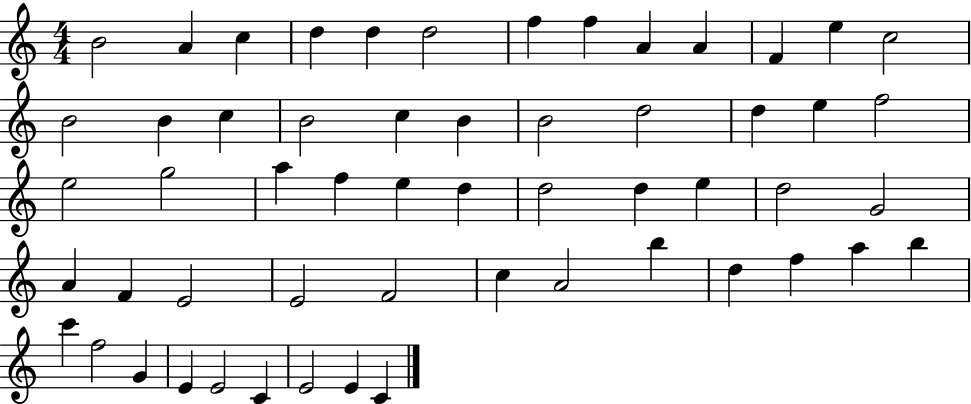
B4/h A4/q C5/q D5/q D5/q D5/h F5/q F5/q A4/q A4/q F4/q E5/q C5/h B4/h B4/q C5/q B4/h C5/q B4/q B4/h D5/h D5/q E5/q F5/h E5/h G5/h A5/q F5/q E5/q D5/q D5/h D5/q E5/q D5/h G4/h A4/q F4/q E4/h E4/h F4/h C5/q A4/h B5/q D5/q F5/q A5/q B5/q C6/q F5/h G4/q E4/q E4/h C4/q E4/h E4/q C4/q